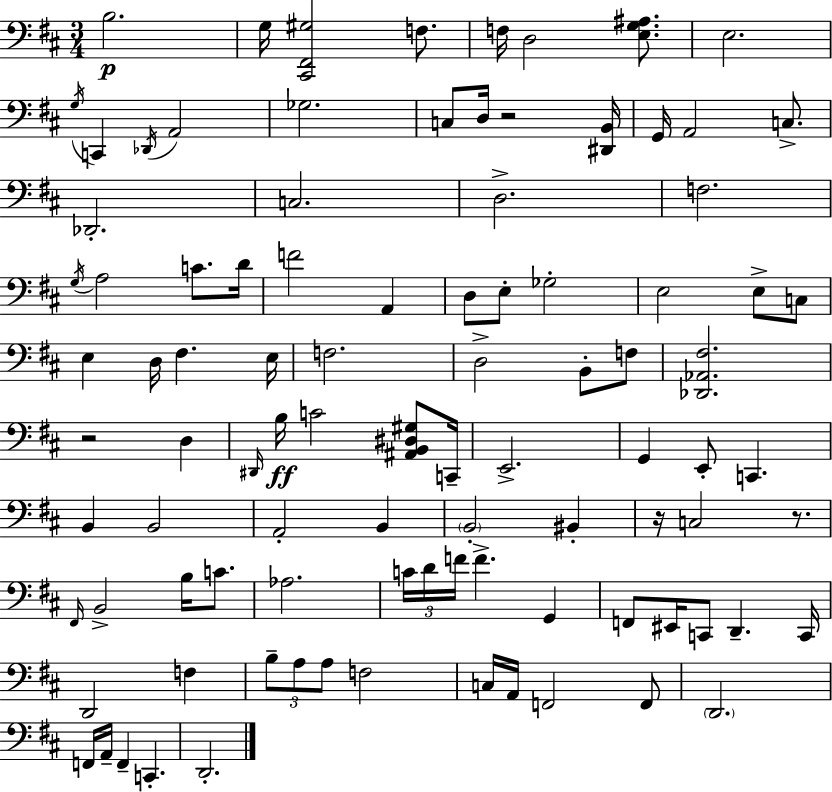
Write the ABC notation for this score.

X:1
T:
M:3/4
L:1/8
K:D clef=bass
!p!B,6 | G,/2 [C,,F,,^G,]4 =F,3/2 | =F,/2 D,4 [E,G,^A,]3/2 | E,6 |
{/G,/2} =C,,2 {/_D,,/2} A,,4 | _G,6 | =C, D,/2 z4 [^D,,B,,]/2 | G,,/2 A,,4 !accent!=C,3/2 |
._D,,6 | =C,6 | !accent!D,6 | =F,6 |
{/G,/2} A,4 =C3/2 D/2 | =F4 A,,2 | D, .E, ._G,4 | E,4 !accent!E, =C, |
E,2 D,/2 F,3 E,/2 | =F,6 | !accent!D,4 .B,, =F, | [_D,,_A,,F,]6 |
z4 D,2 | {^D,,/2} !ff!B,/2 =C4 [^A,,B,,^D,^G,] !tenuto!=C,,/2 | !accent!E,,6 | G,,2 .E,, =C,,3 |
B,,2 B,,4 | .A,,4 B,,2 | .B,,4 .^B,,2 | z/2 =C,4 z3/2 |
{F,,/2} !accent!B,,4 B,/2 =C3/2 | _A,6 | (3=C/2 D/2 =F/2 !accent!=F3 G,,2 | =F,, ^E,,/2 =C,, !tenuto!D,,3 =C,,/2 |
D,,4 =F,2 | (3!tenuto!B, A, A, =F,4 | =C,/2 A,,/2 =F,,4 =F,, | D,,6 |
=F,,/2 !tenuto!A,,/2 !tenuto!=F,,2 .=C,,3 | .D,,6 |]